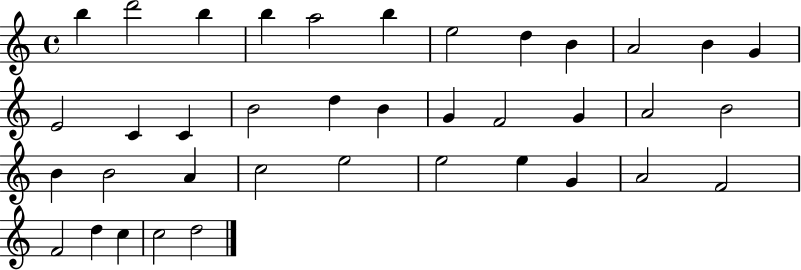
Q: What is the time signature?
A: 4/4